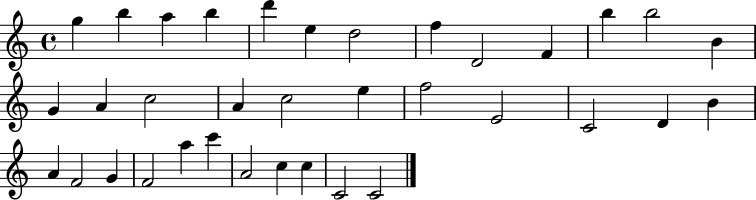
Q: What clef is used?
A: treble